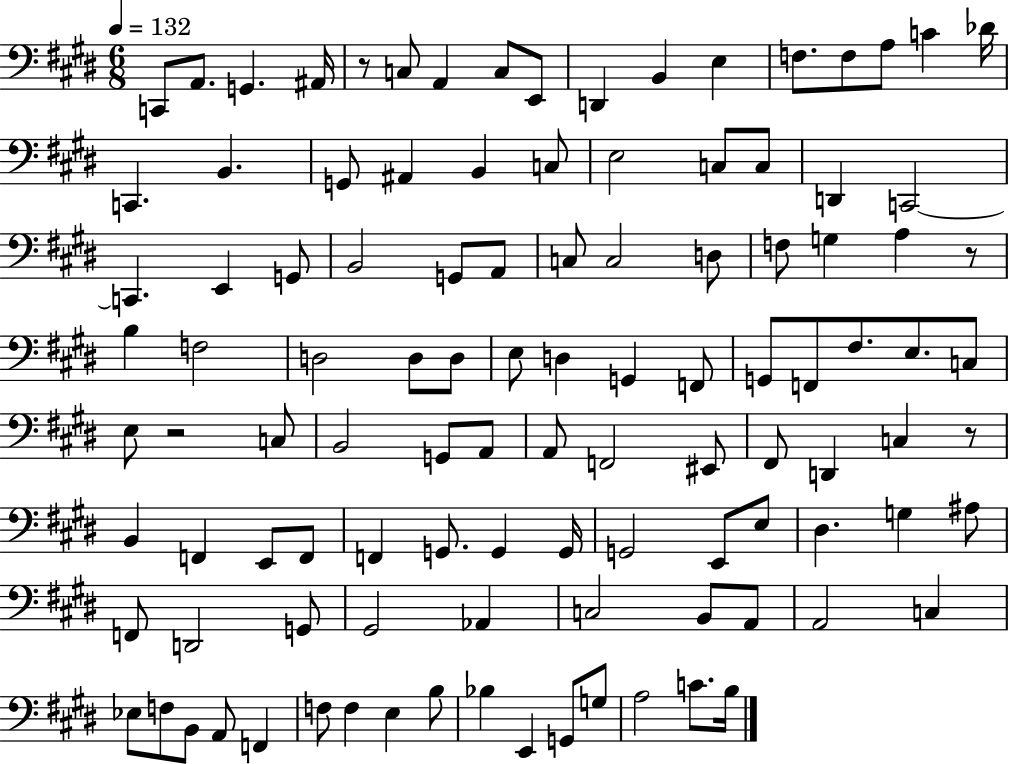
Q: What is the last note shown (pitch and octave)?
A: B3